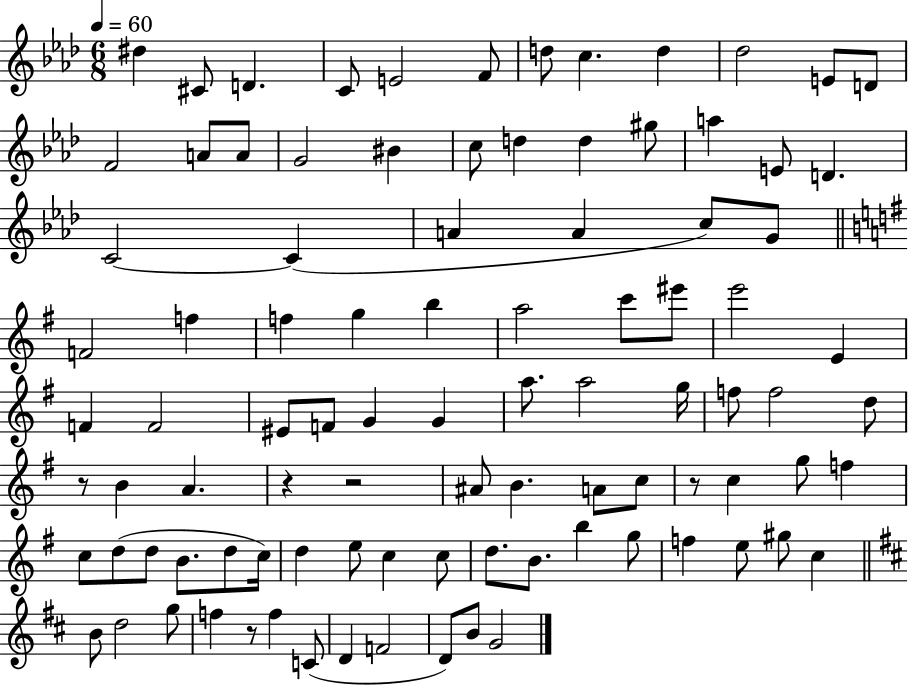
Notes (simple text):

D#5/q C#4/e D4/q. C4/e E4/h F4/e D5/e C5/q. D5/q Db5/h E4/e D4/e F4/h A4/e A4/e G4/h B#4/q C5/e D5/q D5/q G#5/e A5/q E4/e D4/q. C4/h C4/q A4/q A4/q C5/e G4/e F4/h F5/q F5/q G5/q B5/q A5/h C6/e E#6/e E6/h E4/q F4/q F4/h E#4/e F4/e G4/q G4/q A5/e. A5/h G5/s F5/e F5/h D5/e R/e B4/q A4/q. R/q R/h A#4/e B4/q. A4/e C5/e R/e C5/q G5/e F5/q C5/e D5/e D5/e B4/e. D5/e C5/s D5/q E5/e C5/q C5/e D5/e. B4/e. B5/q G5/e F5/q E5/e G#5/e C5/q B4/e D5/h G5/e F5/q R/e F5/q C4/e D4/q F4/h D4/e B4/e G4/h